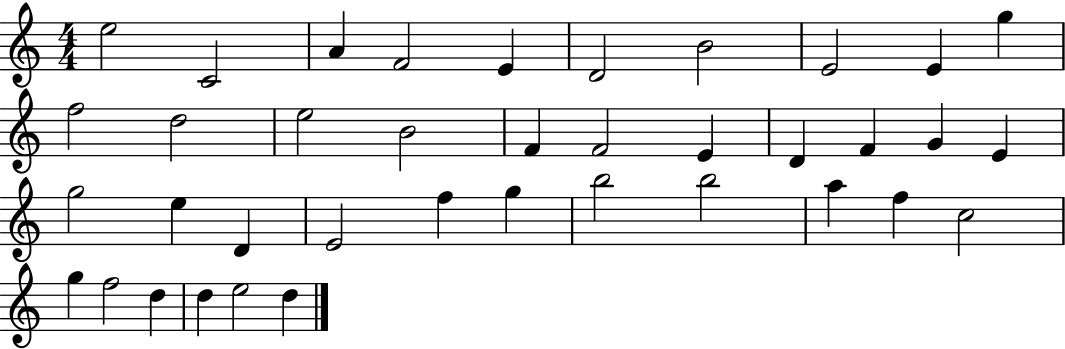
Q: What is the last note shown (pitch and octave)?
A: D5